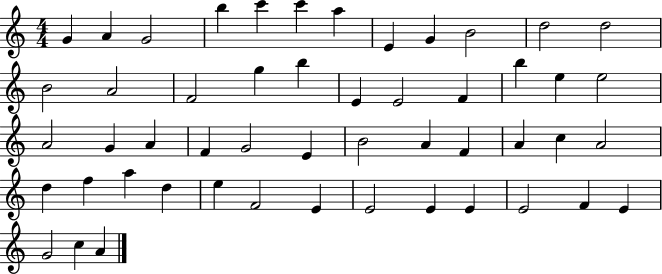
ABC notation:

X:1
T:
M:4/4
L:1/8
K:C
G2 A2 G4 | b2 c'2 c'2 a2 | E2 G2 B4 | d4 d4 |
B4 A4 | F4 g2 b2 | E2 E4 F2 | b2 e2 e4 |
A4 G2 A2 | F2 G4 E2 | B4 A2 F2 | A2 c2 A4 |
d2 f2 a2 d2 | e2 F4 E2 | E4 E2 E2 | E4 F2 E2 |
G4 c2 A2 |]